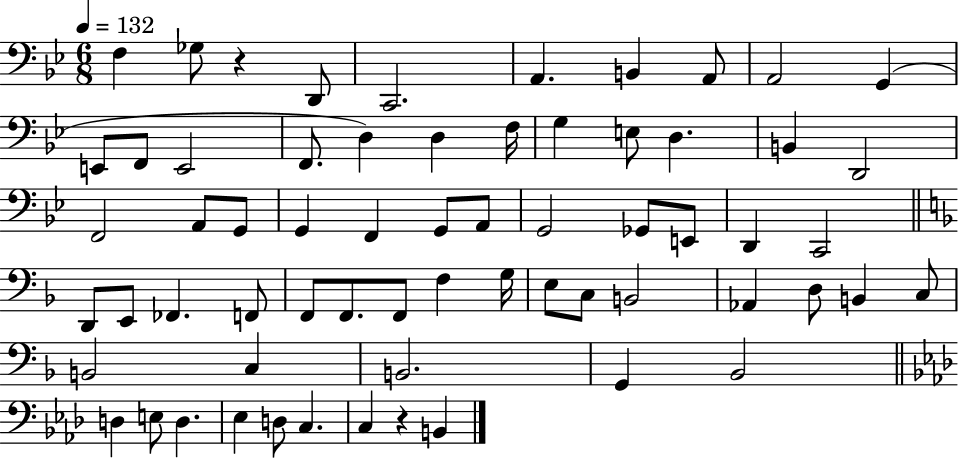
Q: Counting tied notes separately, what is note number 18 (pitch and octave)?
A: E3